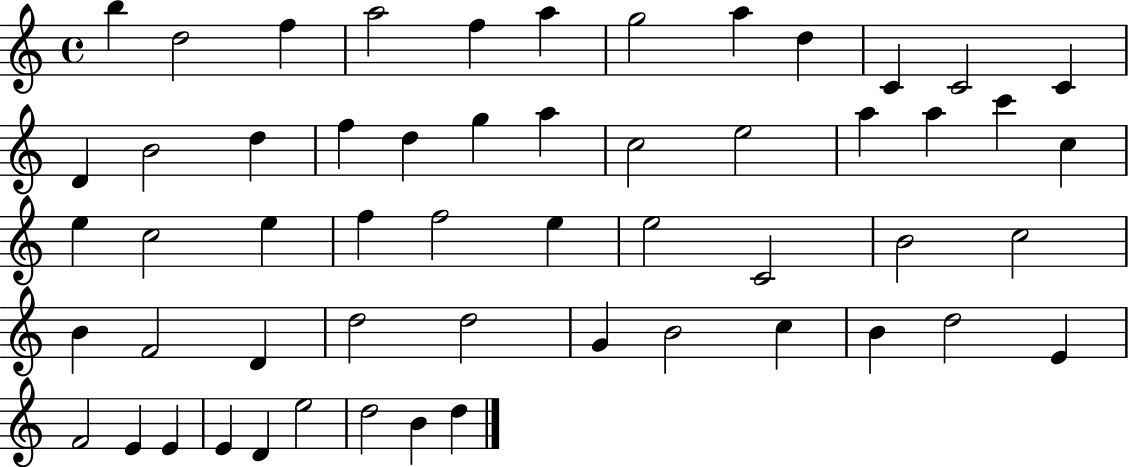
{
  \clef treble
  \time 4/4
  \defaultTimeSignature
  \key c \major
  b''4 d''2 f''4 | a''2 f''4 a''4 | g''2 a''4 d''4 | c'4 c'2 c'4 | \break d'4 b'2 d''4 | f''4 d''4 g''4 a''4 | c''2 e''2 | a''4 a''4 c'''4 c''4 | \break e''4 c''2 e''4 | f''4 f''2 e''4 | e''2 c'2 | b'2 c''2 | \break b'4 f'2 d'4 | d''2 d''2 | g'4 b'2 c''4 | b'4 d''2 e'4 | \break f'2 e'4 e'4 | e'4 d'4 e''2 | d''2 b'4 d''4 | \bar "|."
}